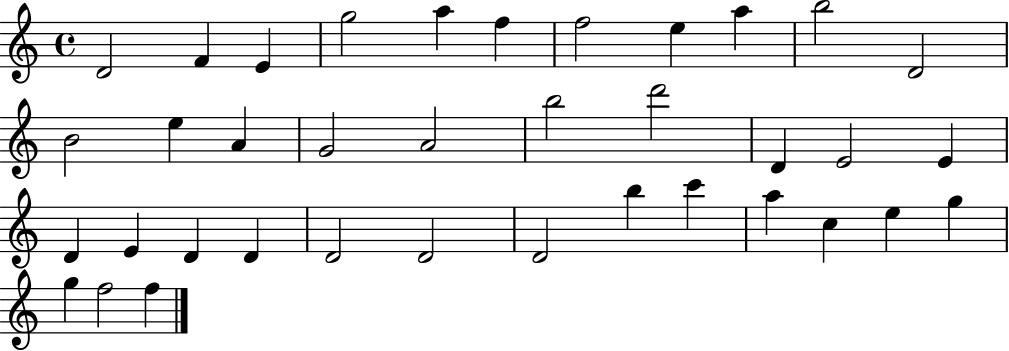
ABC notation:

X:1
T:
M:C
L:1/8
K:C
D4 F2 E2 | g4 a2 f2 | f4 e2 a2 | b4 D4 |
B4 e2 A2 | G4 A4 | b4 d'4 | D2 E4 E2 |
D2 E2 D2 D2 | D4 D4 | D4 b2 c'2 | a2 c2 e2 g2 |
g2 f4 f2 |]